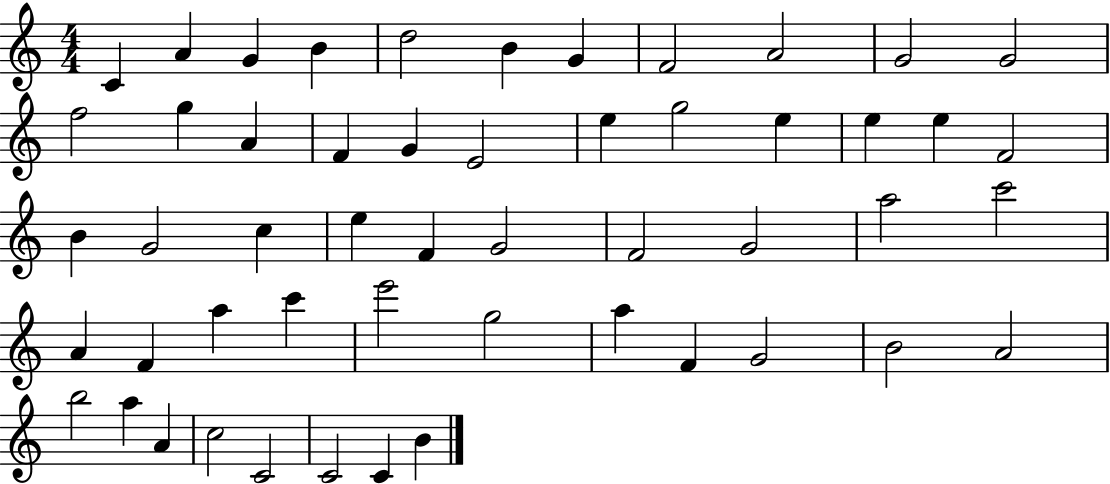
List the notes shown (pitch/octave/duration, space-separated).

C4/q A4/q G4/q B4/q D5/h B4/q G4/q F4/h A4/h G4/h G4/h F5/h G5/q A4/q F4/q G4/q E4/h E5/q G5/h E5/q E5/q E5/q F4/h B4/q G4/h C5/q E5/q F4/q G4/h F4/h G4/h A5/h C6/h A4/q F4/q A5/q C6/q E6/h G5/h A5/q F4/q G4/h B4/h A4/h B5/h A5/q A4/q C5/h C4/h C4/h C4/q B4/q